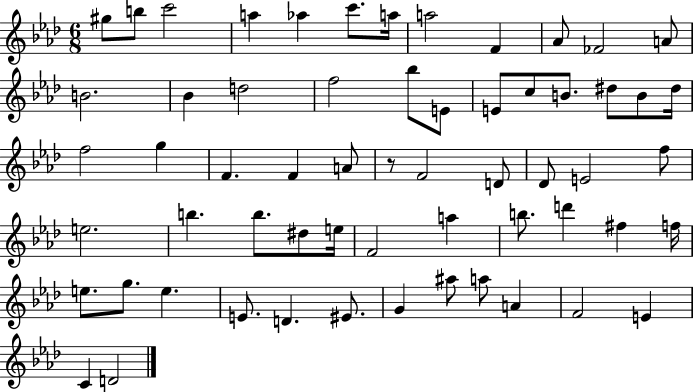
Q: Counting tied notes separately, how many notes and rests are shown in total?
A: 60